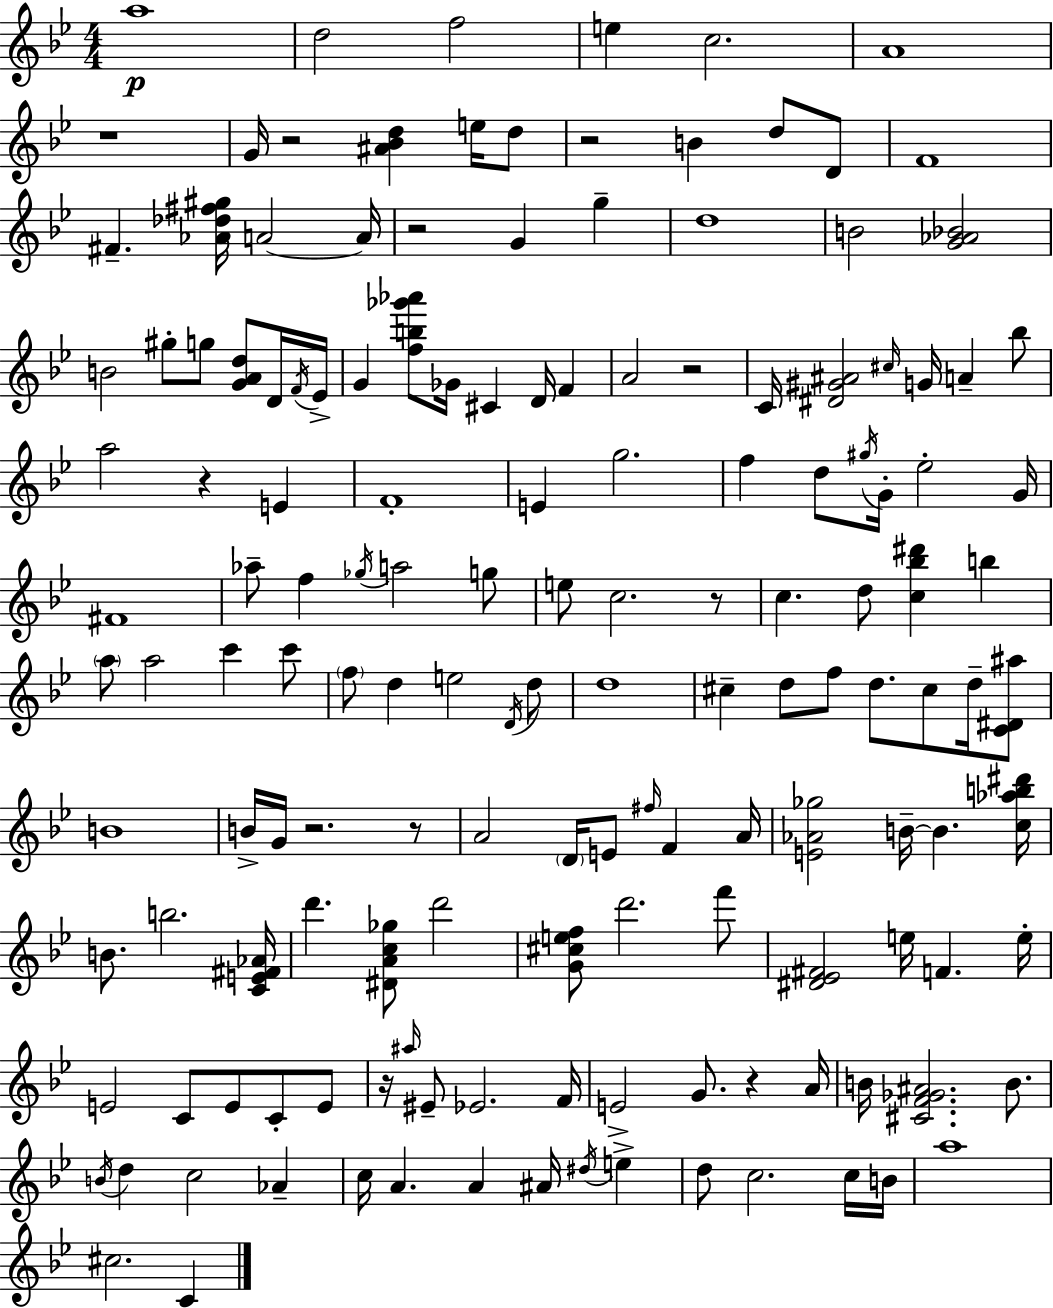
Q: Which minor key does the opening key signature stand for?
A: G minor